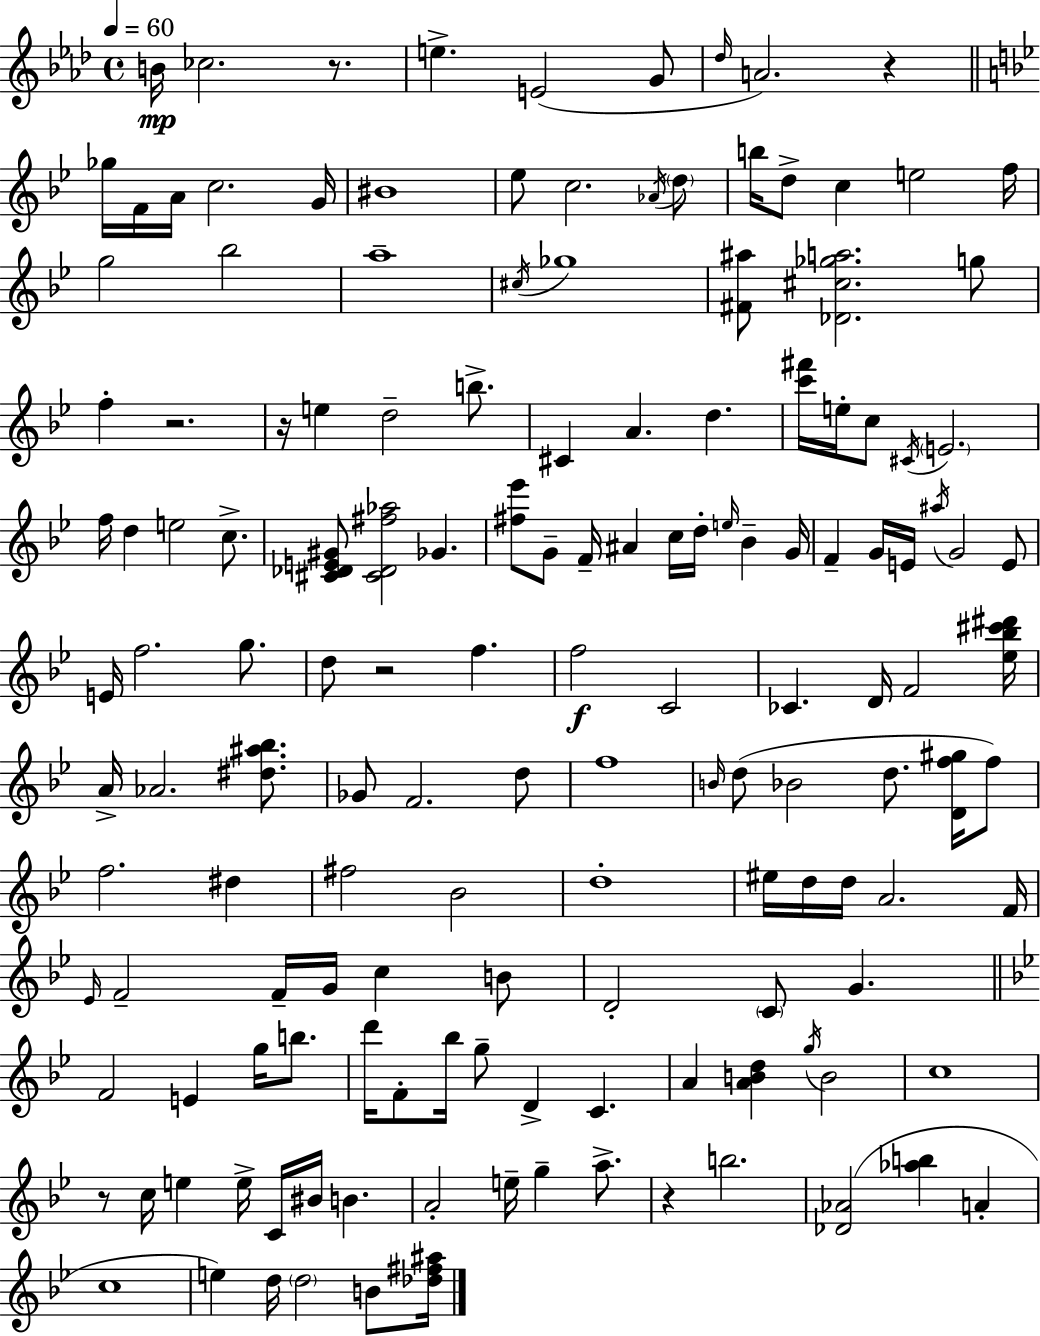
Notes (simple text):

B4/s Cb5/h. R/e. E5/q. E4/h G4/e {Db5/s} A4/h. R/q Gb5/s F4/s A4/s C5/h. G4/s B#4/w Eb5/e C5/h. {Ab4/s} D5/e B5/s D5/e C5/q E5/h F5/s G5/h Bb5/h A5/w {C#5/s} Gb5/w [F#4,A#5]/e [Db4,C#5,Gb5,A5]/h. G5/e F5/q R/h. R/s E5/q D5/h B5/e. C#4/q A4/q. D5/q. [C6,F#6]/s E5/s C5/e {C#4/s} E4/h. F5/s D5/q E5/h C5/e. [C#4,Db4,E4,G#4]/e [C#4,Db4,F#5,Ab5]/h Gb4/q. [F#5,Eb6]/e G4/e F4/s A#4/q C5/s D5/s {E5/s} Bb4/q G4/s F4/q G4/s E4/s {A#5/s} G4/h E4/e E4/s F5/h. G5/e. D5/e R/h F5/q. F5/h C4/h Cb4/q. D4/s F4/h [Eb5,Bb5,C#6,D#6]/s A4/s Ab4/h. [D#5,A#5,Bb5]/e. Gb4/e F4/h. D5/e F5/w {B4/s} D5/e Bb4/h D5/e. [D4,F5,G#5]/s F5/e F5/h. D#5/q F#5/h Bb4/h D5/w E#5/s D5/s D5/s A4/h. F4/s {Eb4/s} F4/h F4/s G4/s C5/q B4/e D4/h C4/e G4/q. F4/h E4/q G5/s B5/e. D6/s F4/e Bb5/s G5/e D4/q C4/q. A4/q [A4,B4,D5]/q {G5/s} B4/h C5/w R/e C5/s E5/q E5/s C4/s B#4/s B4/q. A4/h E5/s G5/q A5/e. R/q B5/h. [Db4,Ab4]/h [Ab5,B5]/q A4/q C5/w E5/q D5/s D5/h B4/e [Db5,F#5,A#5]/s